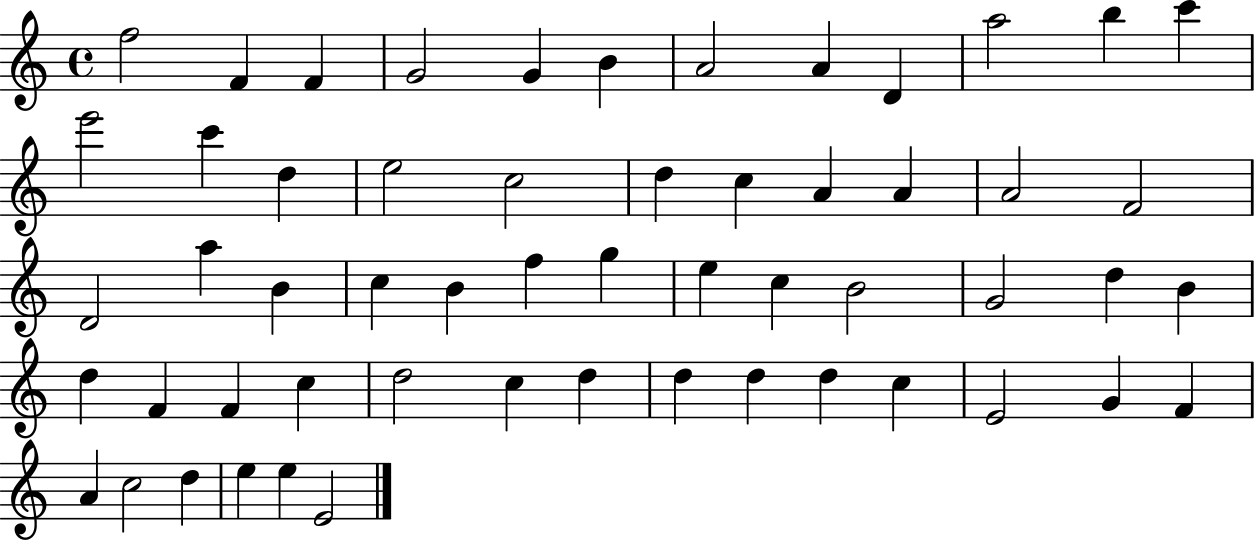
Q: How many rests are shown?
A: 0